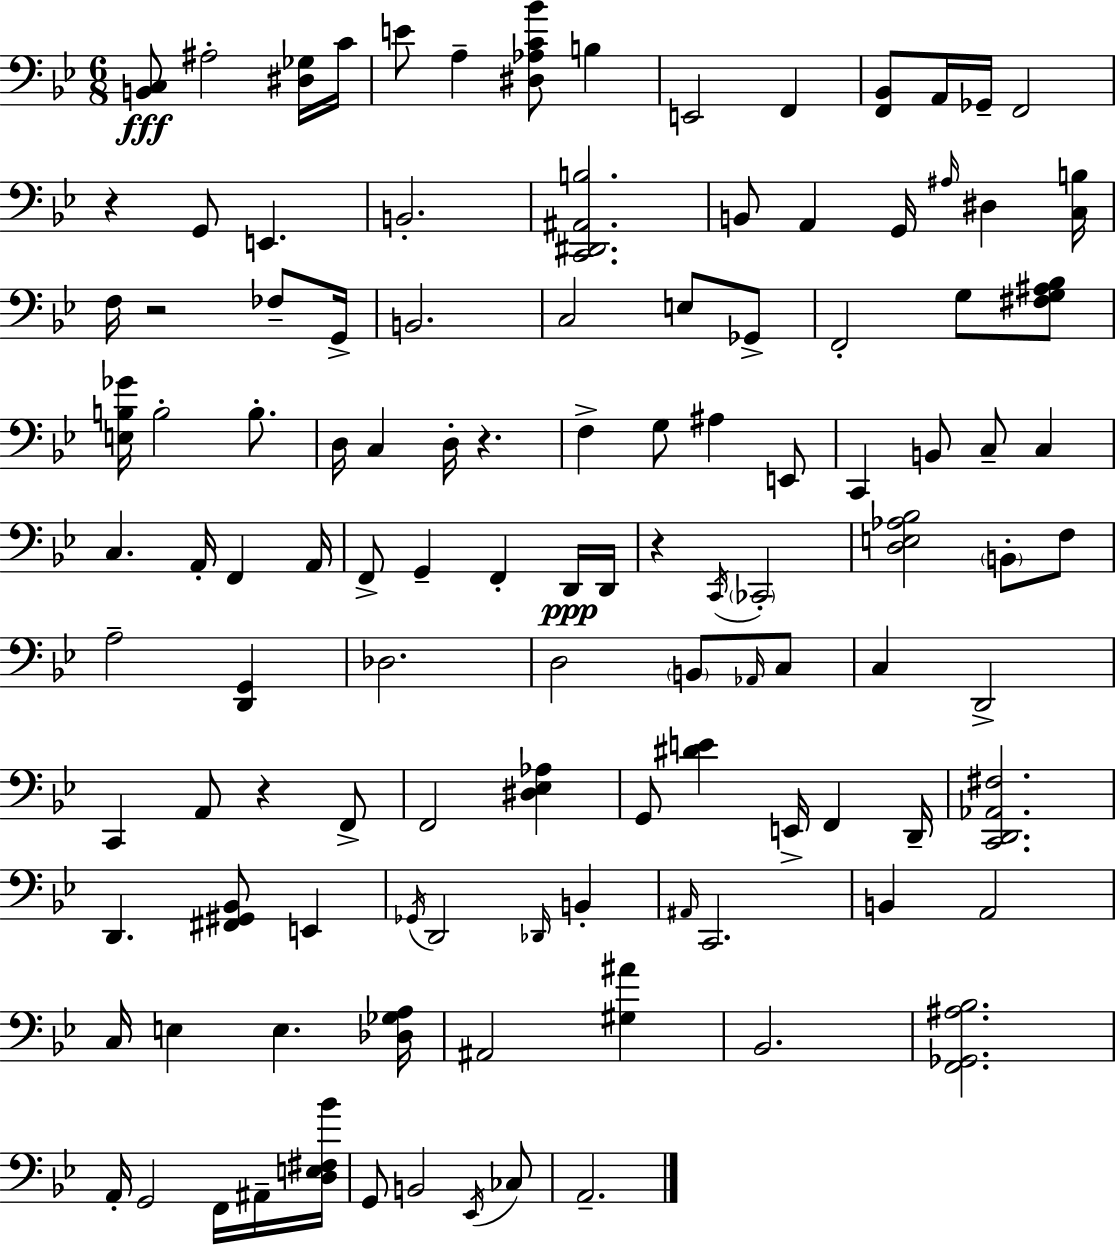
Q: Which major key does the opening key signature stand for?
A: Bb major